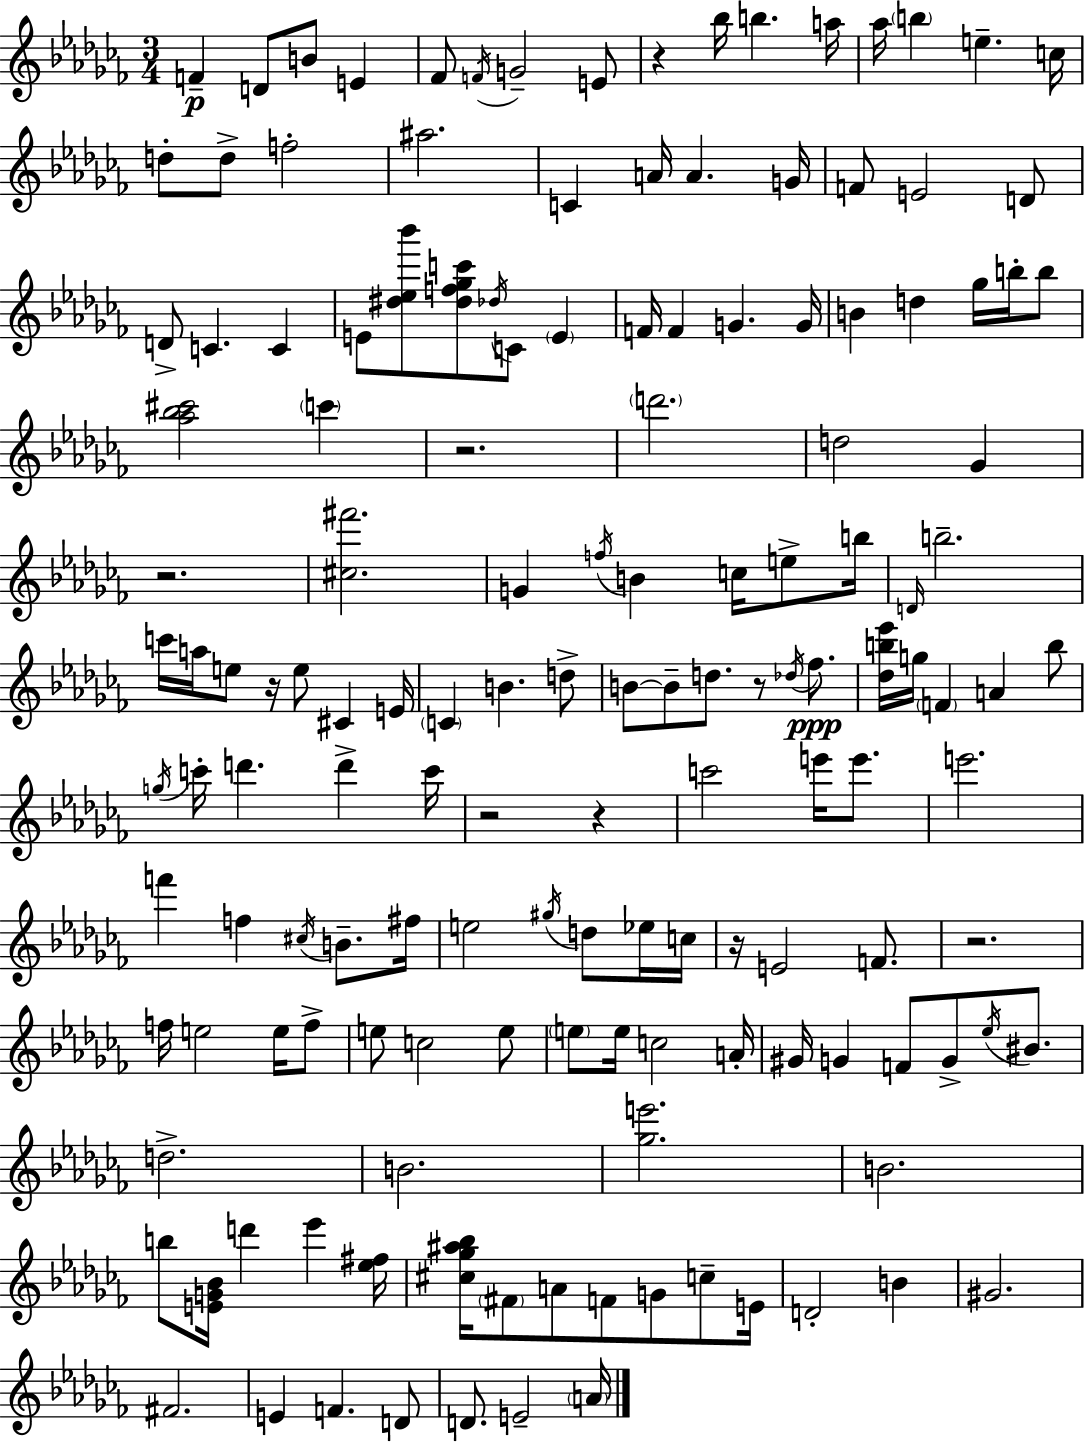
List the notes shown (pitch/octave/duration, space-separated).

F4/q D4/e B4/e E4/q Fb4/e {F4/s} G4/h E4/e R/q Bb5/s B5/q. A5/s Ab5/s B5/q E5/q. C5/s D5/e D5/e F5/h A#5/h. C4/q A4/s A4/q. G4/s F4/e E4/h D4/e D4/e C4/q. C4/q E4/e [D#5,Eb5,Bb6]/e [D#5,F5,Gb5,C6]/e {Db5/s} C4/e E4/q F4/s F4/q G4/q. G4/s B4/q D5/q Gb5/s B5/s B5/e [Ab5,Bb5,C#6]/h C6/q R/h. D6/h. D5/h Gb4/q R/h. [C#5,F#6]/h. G4/q {F5/s} B4/q C5/s E5/e B5/s {D4/s} B5/h. C6/s A5/s E5/e R/s E5/e C#4/q E4/s C4/q B4/q. D5/e B4/e B4/e D5/e. R/e {Db5/s} Fb5/e. [Db5,B5,Eb6]/s G5/s F4/q A4/q B5/e {G5/s} C6/s D6/q. D6/q C6/s R/h R/q C6/h E6/s E6/e. E6/h. F6/q F5/q {C#5/s} B4/e. F#5/s E5/h {G#5/s} D5/e Eb5/s C5/s R/s E4/h F4/e. R/h. F5/s E5/h E5/s F5/e E5/e C5/h E5/e E5/e E5/s C5/h A4/s G#4/s G4/q F4/e G4/e {Eb5/s} B#4/e. D5/h. B4/h. [Gb5,E6]/h. B4/h. B5/e [E4,G4,Bb4]/s D6/q Eb6/q [Eb5,F#5]/s [C#5,Gb5,A#5,Bb5]/s F#4/e A4/e F4/e G4/e C5/e E4/s D4/h B4/q G#4/h. F#4/h. E4/q F4/q. D4/e D4/e. E4/h A4/s